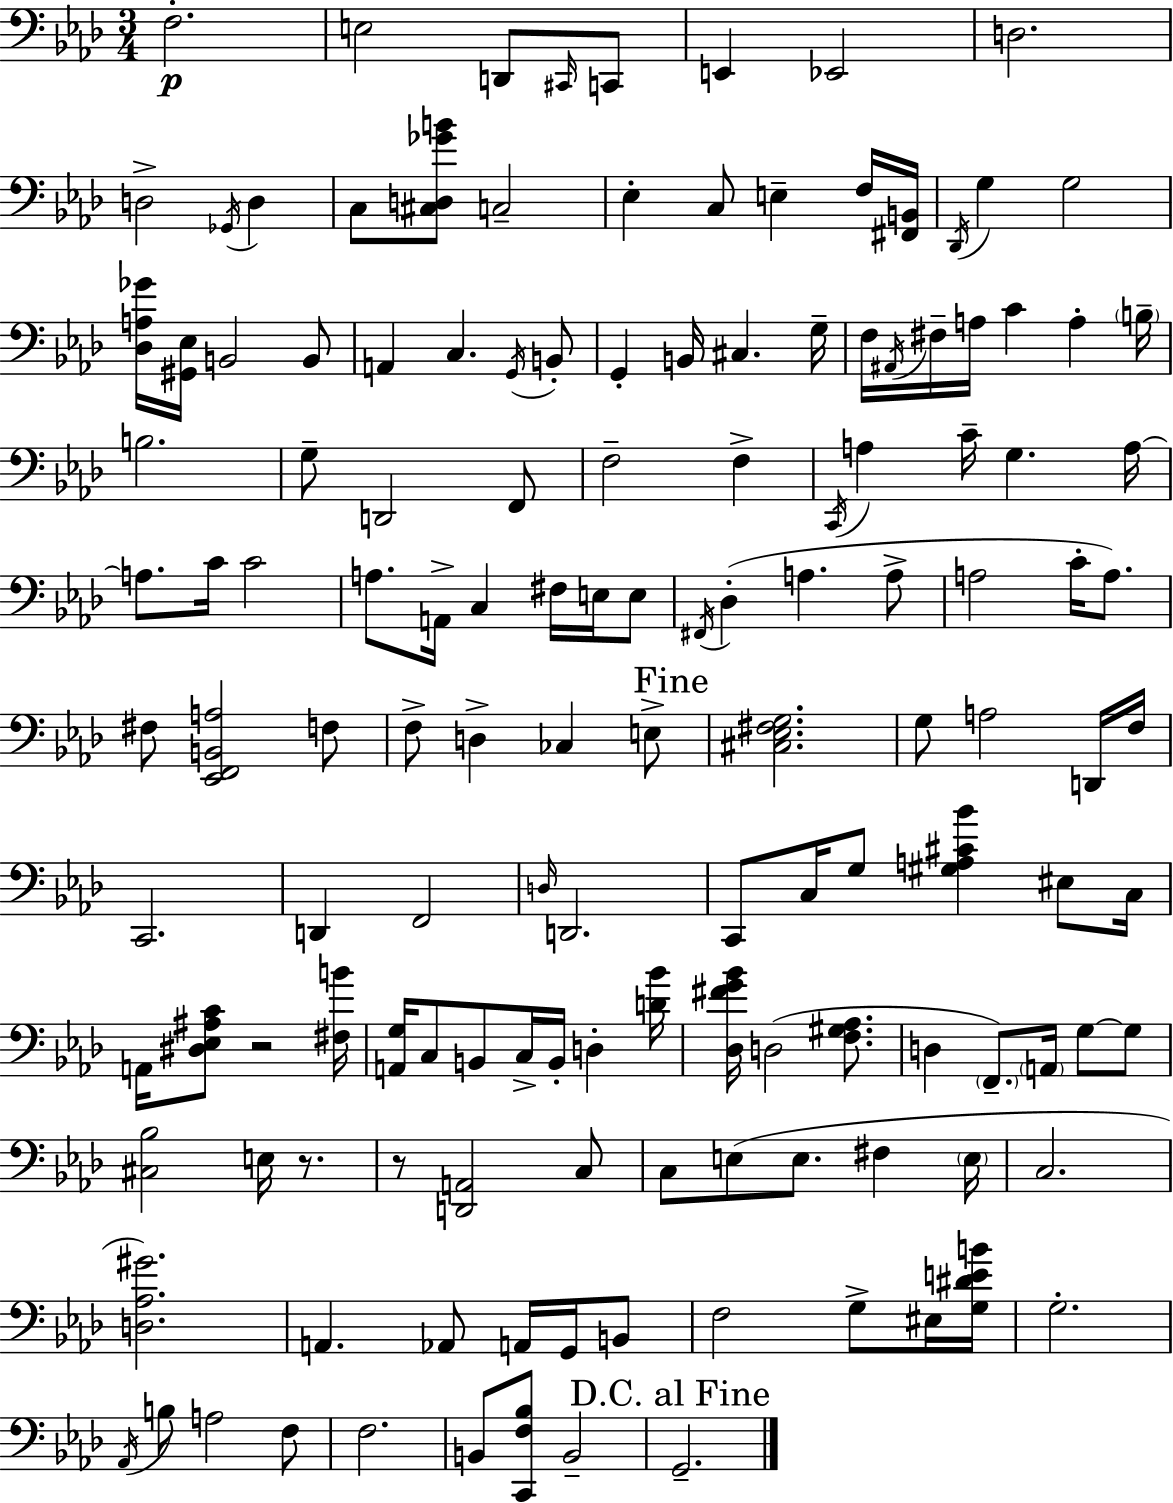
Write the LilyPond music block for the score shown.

{
  \clef bass
  \numericTimeSignature
  \time 3/4
  \key f \minor
  f2.-.\p | e2 d,8 \grace { cis,16 } c,8 | e,4 ees,2 | d2. | \break d2-> \acciaccatura { ges,16 } d4 | c8 <cis d ges' b'>8 c2-- | ees4-. c8 e4-- f16 <fis, b,>16 | \acciaccatura { des,16 } g4 g2 | \break <des a ges'>16 <gis, ees>16 b,2 b,8 | a,4 c4. \acciaccatura { g,16 } b,8-. | g,4-. b,16 cis4. g16-- | f16 \acciaccatura { ais,16 } fis16-- a16 c'4 a4-. \parenthesize b16-- | \break b2. | g8-- d,2 f,8 | f2-- f4-> | \acciaccatura { c,16 } a4 c'16-- g4. a16~ | \break a8. c'16 c'2 | a8. a,16-> c4 fis16 e16 e8 | \acciaccatura { fis,16 } des4-.( a4. a8-> | a2 c'16-. a8.) | \break fis8 <ees, f, b, a>2 f8 | f8-> d4-> ces4 e8-> | \once \override Score.RehearsalMark.break-visibility = #begin-of-line-invisible \once \override Score.RehearsalMark.self-alignment-X = #RIGHT \mark "Fine" <cis ees fis g>2. | g8 a2 d,16 f16 | \break c,2. | d,4 f,2 | \grace { d16 } d,2. | c,8 c16 g8 <gis a cis' bes'>4 eis8 c16 | \break a,16 <dis ees ais c'>8 r2 <fis b'>16 | <a, g>16 c8 b,8 c16-> b,16-. d4-. <d' bes'>16 | <des fis' g' bes'>16 d2( <f gis aes>8. | d4 \parenthesize f,8.--) \parenthesize a,16 g8~ g8 | \break <cis bes>2 e16 r8. | r8 <d, a,>2 c8 | c8 e8( e8. fis4 \parenthesize e16 | c2. | \break <d aes gis'>2.) | a,4. aes,8 a,16 g,16 b,8 | f2 g8-> eis16 <g dis' e' b'>16 | g2.-. | \break \acciaccatura { aes,16 } b8 a2 f8 | f2. | b,8 <c, f bes>8 b,2-- | g,2.-- | \break \once \override Score.RehearsalMark.break-visibility = #begin-of-line-invisible \once \override Score.RehearsalMark.self-alignment-X = #RIGHT \mark "D.C. al Fine" \bar "|."
}